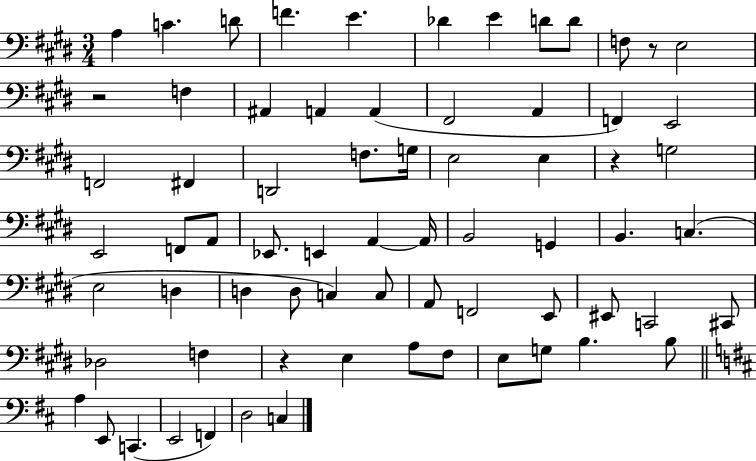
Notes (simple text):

A3/q C4/q. D4/e F4/q. E4/q. Db4/q E4/q D4/e D4/e F3/e R/e E3/h R/h F3/q A#2/q A2/q A2/q F#2/h A2/q F2/q E2/h F2/h F#2/q D2/h F3/e. G3/s E3/h E3/q R/q G3/h E2/h F2/e A2/e Eb2/e. E2/q A2/q A2/s B2/h G2/q B2/q. C3/q. E3/h D3/q D3/q D3/e C3/q C3/e A2/e F2/h E2/e E#2/e C2/h C#2/e Db3/h F3/q R/q E3/q A3/e F#3/e E3/e G3/e B3/q. B3/e A3/q E2/e C2/q. E2/h F2/q D3/h C3/q